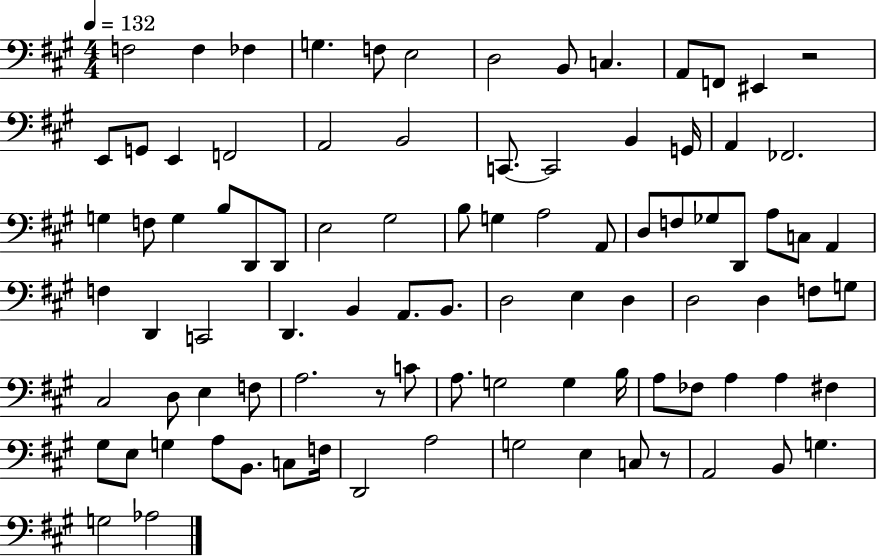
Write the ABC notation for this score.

X:1
T:
M:4/4
L:1/8
Q:1/4=132
K:A clef=bass
=F,4 =F,2 _F,2 | =G,3 =F, E,4 | D,4 B,, =C,3 | A,, =F,, ^E,,2 z4 |
E,, =G,, E,,2 =F,,4 | A,,4 B,,4 | =C,,3/2- =C,,4 B,,2 =G,,/2 | A,,2 _F,,6 |
=G,2 =F, =G,2 B, D,, D,, | E,4 G,4 | B, =G,2 A,4 A,, | D, =F, _G, D,, A, =C, A,,2 |
=F,2 D,,2 =C,,4 | D,,3 B,,2 A,,3/2 B,,3/2 | D,4 E,2 D,2 | D,4 D,2 =F, =G, |
C,4 D, E,2 =F, | A,6 z =C | A,3/2 =G,4 =G,2 B,/2 | A, _F, A,2 A,2 ^F,2 |
G, E, =G,2 A, B,,3/2 =C, =F,/2 | D,,4 A,4 | =G,4 E,2 =C, z | A,,4 B,, =G,3 |
=G,4 _A,4 |]